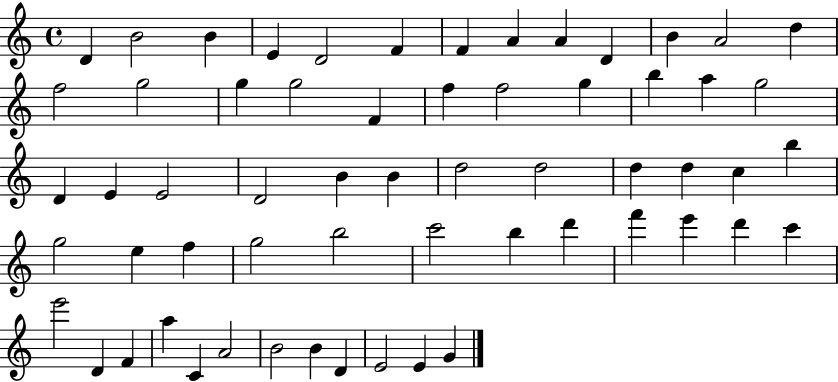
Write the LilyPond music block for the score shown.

{
  \clef treble
  \time 4/4
  \defaultTimeSignature
  \key c \major
  d'4 b'2 b'4 | e'4 d'2 f'4 | f'4 a'4 a'4 d'4 | b'4 a'2 d''4 | \break f''2 g''2 | g''4 g''2 f'4 | f''4 f''2 g''4 | b''4 a''4 g''2 | \break d'4 e'4 e'2 | d'2 b'4 b'4 | d''2 d''2 | d''4 d''4 c''4 b''4 | \break g''2 e''4 f''4 | g''2 b''2 | c'''2 b''4 d'''4 | f'''4 e'''4 d'''4 c'''4 | \break e'''2 d'4 f'4 | a''4 c'4 a'2 | b'2 b'4 d'4 | e'2 e'4 g'4 | \break \bar "|."
}